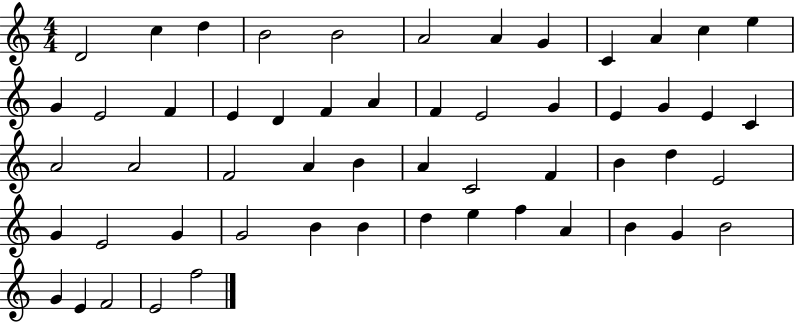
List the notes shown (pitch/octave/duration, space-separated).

D4/h C5/q D5/q B4/h B4/h A4/h A4/q G4/q C4/q A4/q C5/q E5/q G4/q E4/h F4/q E4/q D4/q F4/q A4/q F4/q E4/h G4/q E4/q G4/q E4/q C4/q A4/h A4/h F4/h A4/q B4/q A4/q C4/h F4/q B4/q D5/q E4/h G4/q E4/h G4/q G4/h B4/q B4/q D5/q E5/q F5/q A4/q B4/q G4/q B4/h G4/q E4/q F4/h E4/h F5/h